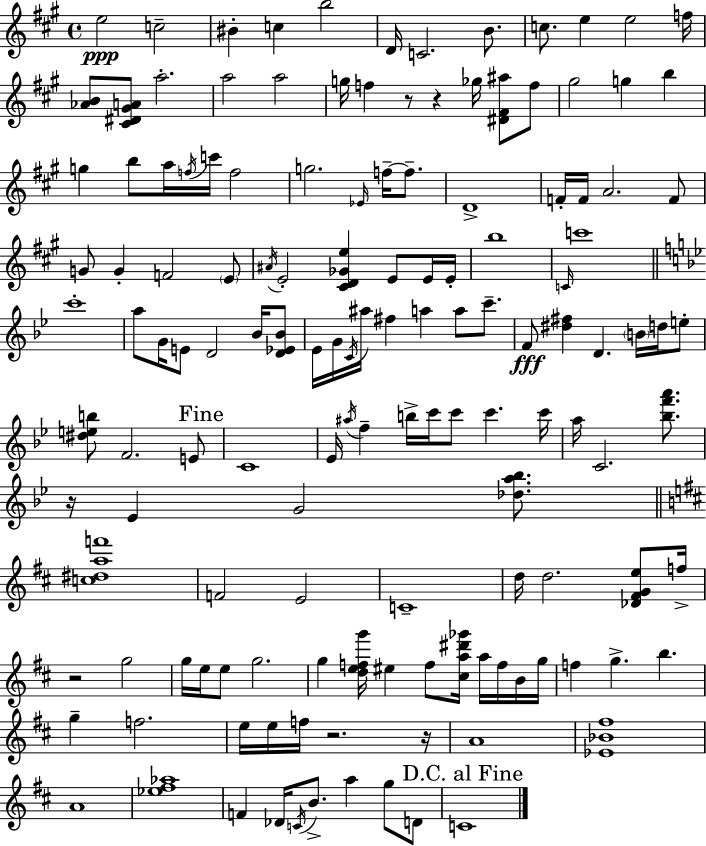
{
  \clef treble
  \time 4/4
  \defaultTimeSignature
  \key a \major
  e''2\ppp c''2-- | bis'4-. c''4 b''2 | d'16 c'2. b'8. | c''8. e''4 e''2 f''16 | \break <aes' b'>8 <cis' dis' gis' a'>8 a''2.-. | a''2 a''2 | g''16 f''4 r8 r4 ges''16 <dis' fis' ais''>8 f''8 | gis''2 g''4 b''4 | \break g''4 b''8 a''16 \acciaccatura { f''16 } c'''16 f''2 | g''2. \grace { ees'16 } f''16--~ f''8.-- | d'1-> | f'16-. f'16 a'2. f'8 | \break g'8 g'4-. f'2 \parenthesize e'8 | \acciaccatura { ais'16 } e'2-. <cis' d' ges' e''>4 e'8 e'16 e'16-. | b''1 | \grace { c'16 } c'''1 | \break \bar "||" \break \key g \minor c'''1-. | a''8 g'16 e'8 d'2 bes'16 <d' ees' bes'>8 | ees'16 g'16 \acciaccatura { c'16 } ais''16 fis''4 a''4 a''8 c'''8.-- | f'8\fff <dis'' fis''>4 d'4. \parenthesize b'16 d''16 e''8-. | \break <dis'' e'' b''>8 f'2. e'8 | \once \override Score.RehearsalMark.break-visibility = #begin-of-line-invisible \once \override Score.RehearsalMark.self-alignment-X = #RIGHT \mark "Fine" c'1 | ees'16 \acciaccatura { ais''16 } f''4-- b''16-> c'''16 c'''8 c'''4. c'''16 | a''16 c'2. <bes'' f''' a'''>8. | \break r16 ees'4 g'2 <des'' a'' bes''>8. | \bar "||" \break \key b \minor <c'' dis'' a'' f'''>1 | f'2 e'2 | c'1-- | d''16 d''2. <des' fis' g' e''>8 f''16-> | \break r2 g''2 | g''16 e''16 e''8 g''2. | g''4 <d'' e'' f'' g'''>16 eis''4 f''8 <cis'' a'' dis''' ges'''>16 a''16 f''16 b'16 g''16 | f''4 g''4.-> b''4. | \break g''4-- f''2. | e''16 e''16 f''16 r2. r16 | a'1 | <ees' bes' fis''>1 | \break a'1 | <ees'' fis'' aes''>1 | f'4 des'16 \acciaccatura { c'16 } b'8.-> a''4 g''8 d'8 | c'1 | \break \once \override Score.RehearsalMark.break-visibility = #begin-of-line-invisible \once \override Score.RehearsalMark.self-alignment-X = #RIGHT \mark "D.C. al Fine" \bar "|."
}